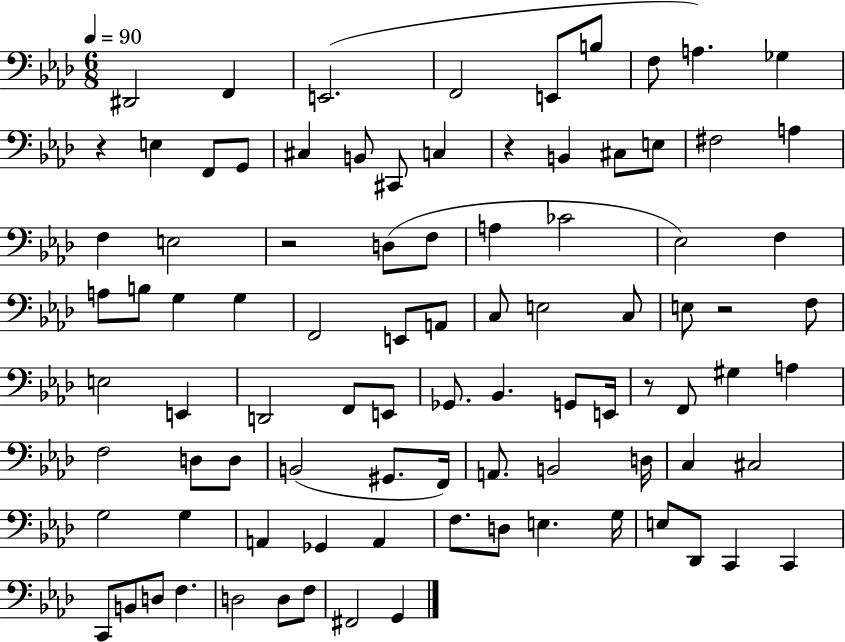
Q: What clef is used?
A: bass